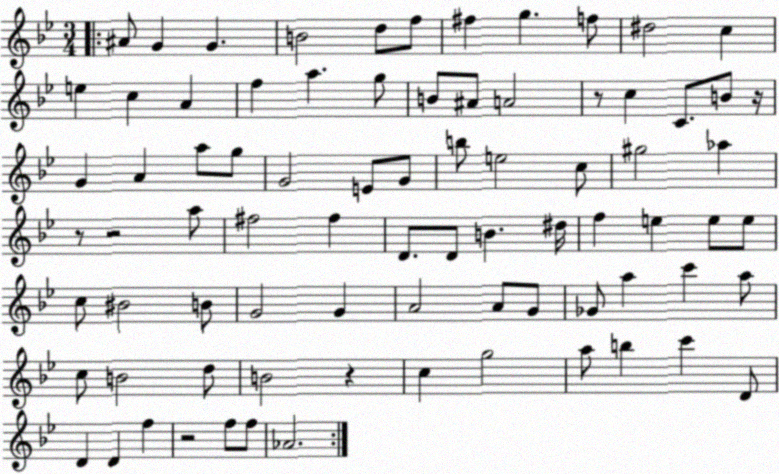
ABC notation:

X:1
T:
M:3/4
L:1/8
K:Bb
|: ^A G2 G3 | =B4 d f | ^f2 g3 =f | ^d4 c2 |
=e2 c2 A2 | f2 a3 g | =B ^A =A4 | z c2 C3/2 =B z/2 |
G2 A2 a g | G4 =E G | =b =e4 c | ^g4 _a2 |
z z4 a | ^f4 ^f2 | D3/2 D =B3 ^d/2 | f2 =e2 =e =e |
c ^B4 =B | G4 G2 | A4 A G | _G a2 c'2 a |
c =B4 d | =B4 z2 | c2 g4 | a =b2 c'2 D |
D2 D2 f2 | z4 f f | _A6 :|